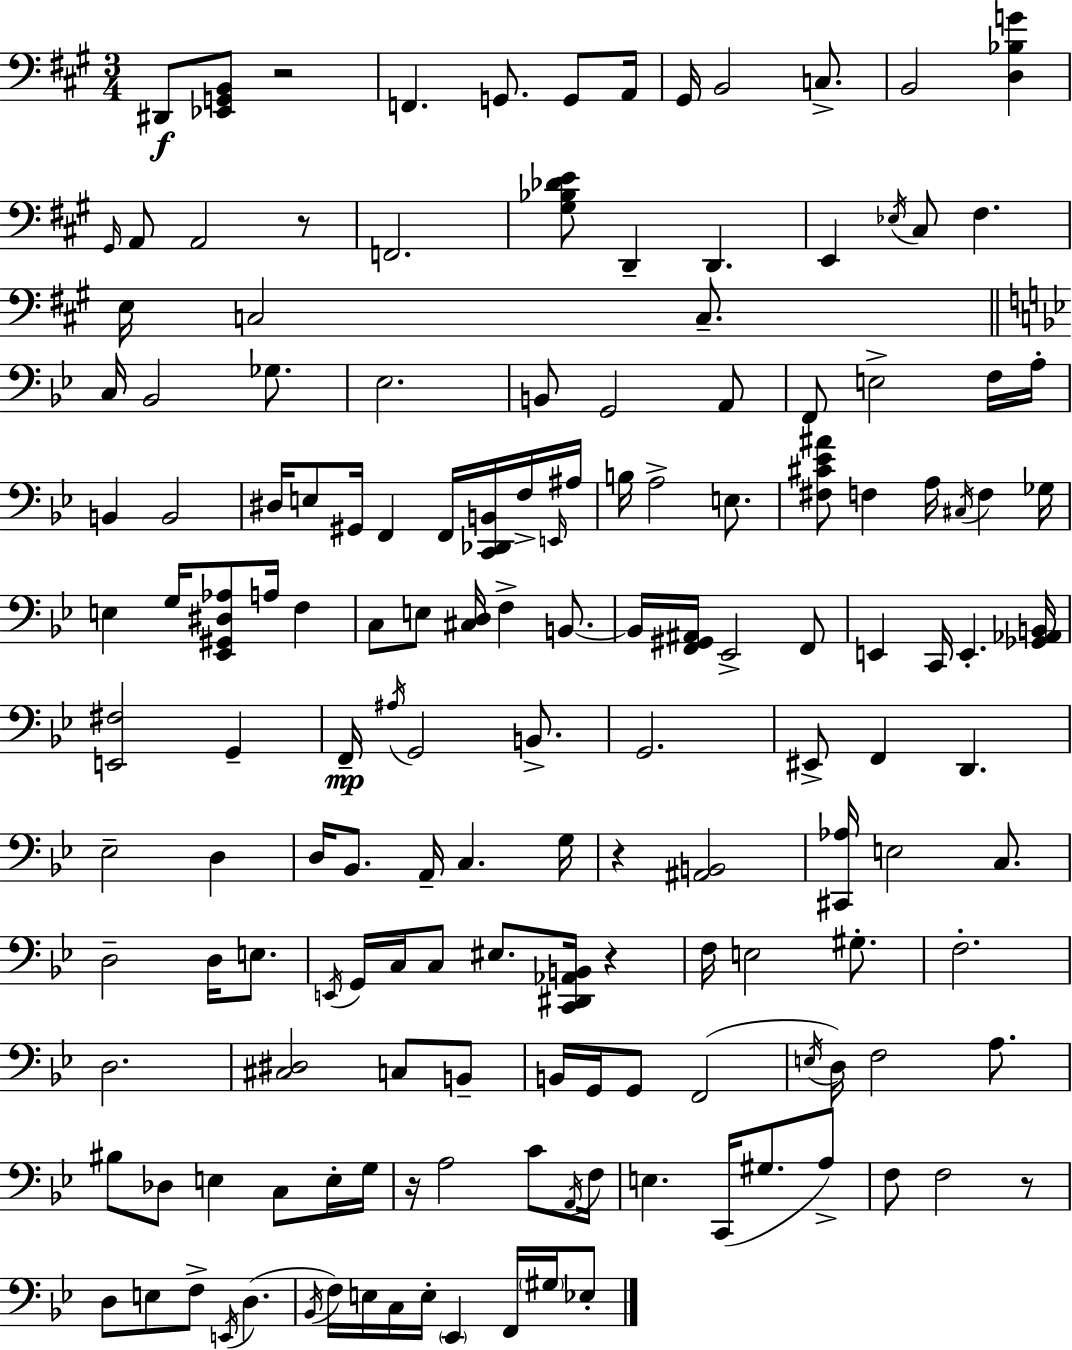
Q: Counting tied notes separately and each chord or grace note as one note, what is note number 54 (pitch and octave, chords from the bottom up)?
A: C#3